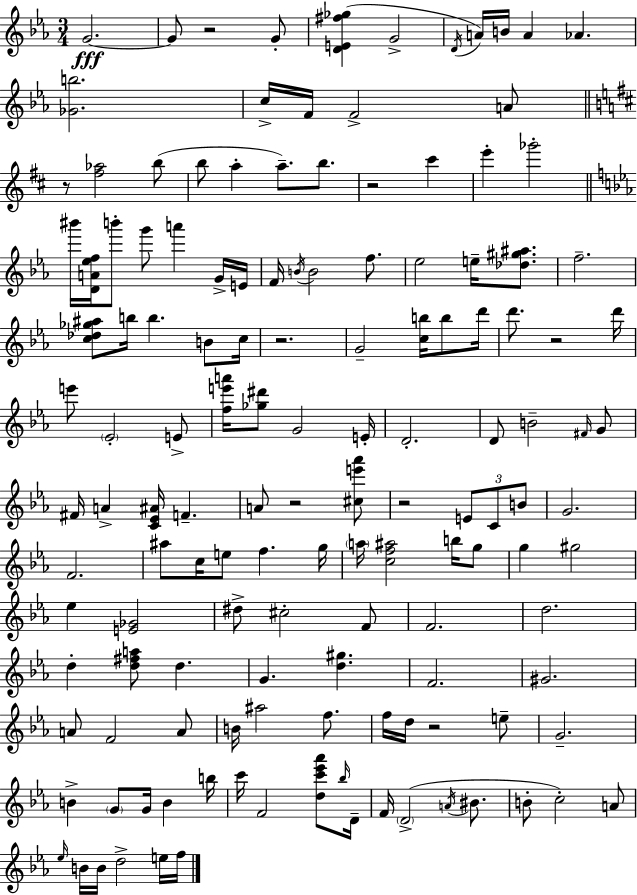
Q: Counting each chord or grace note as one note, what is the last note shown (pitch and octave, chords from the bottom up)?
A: F5